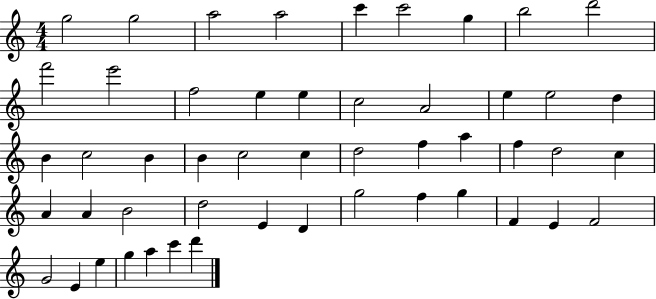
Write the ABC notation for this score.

X:1
T:
M:4/4
L:1/8
K:C
g4 g4 | a4 a4 | c'2 c'4 g2 | b4 d'4 |
f'4 e'4 | f4 e2 e2 | c4 A4 | e2 e4 d2 |
B2 c4 B2 | B2 c4 c2 | d4 f2 a2 | f2 d4 c2 |
A2 A2 B4 | d4 E2 D2 | g4 f2 g2 | F2 E2 F4 |
G4 E2 e2 | g2 a2 c'2 d'2 |]